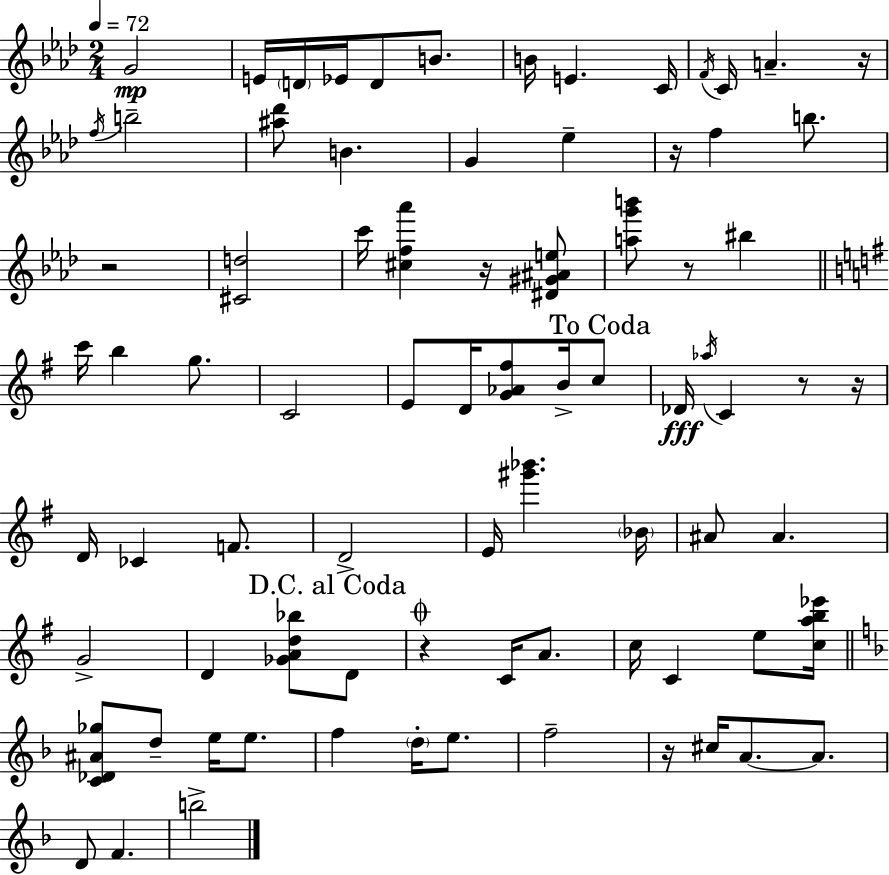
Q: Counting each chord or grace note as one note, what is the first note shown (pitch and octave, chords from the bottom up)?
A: G4